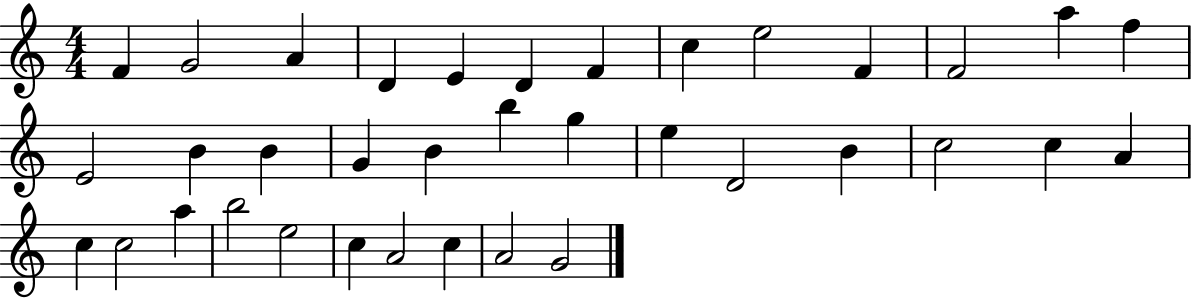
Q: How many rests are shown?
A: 0